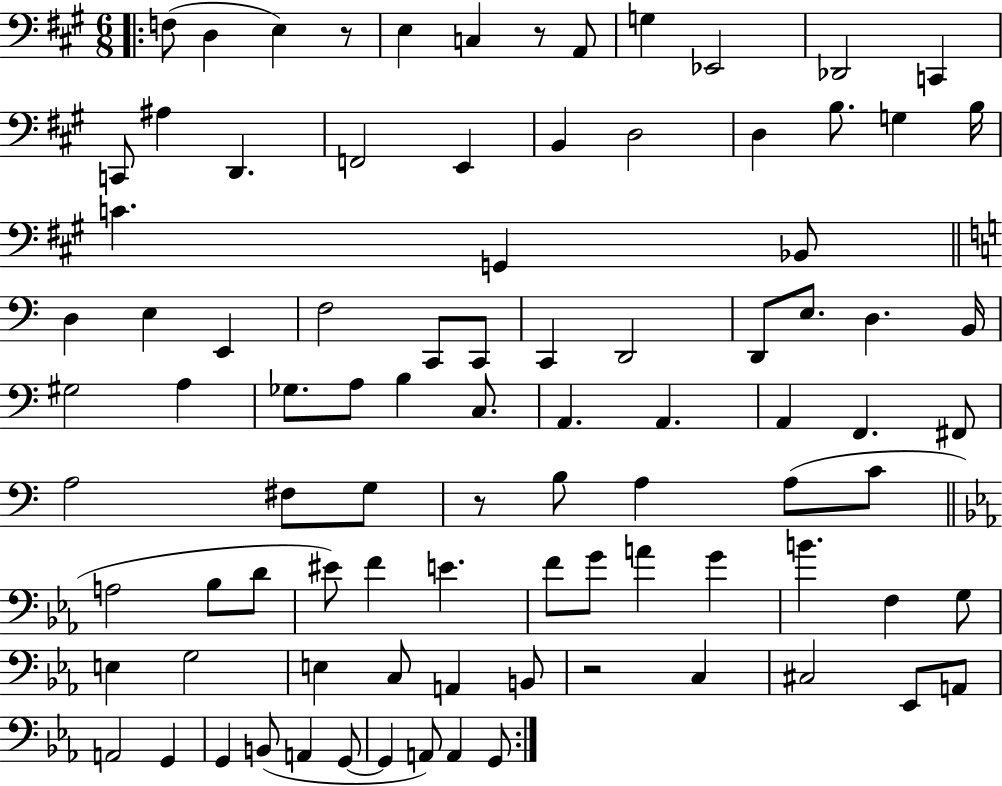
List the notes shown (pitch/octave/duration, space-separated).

F3/e D3/q E3/q R/e E3/q C3/q R/e A2/e G3/q Eb2/h Db2/h C2/q C2/e A#3/q D2/q. F2/h E2/q B2/q D3/h D3/q B3/e. G3/q B3/s C4/q. G2/q Bb2/e D3/q E3/q E2/q F3/h C2/e C2/e C2/q D2/h D2/e E3/e. D3/q. B2/s G#3/h A3/q Gb3/e. A3/e B3/q C3/e. A2/q. A2/q. A2/q F2/q. F#2/e A3/h F#3/e G3/e R/e B3/e A3/q A3/e C4/e A3/h Bb3/e D4/e E#4/e F4/q E4/q. F4/e G4/e A4/q G4/q B4/q. F3/q G3/e E3/q G3/h E3/q C3/e A2/q B2/e R/h C3/q C#3/h Eb2/e A2/e A2/h G2/q G2/q B2/e A2/q G2/e G2/q A2/e A2/q G2/e